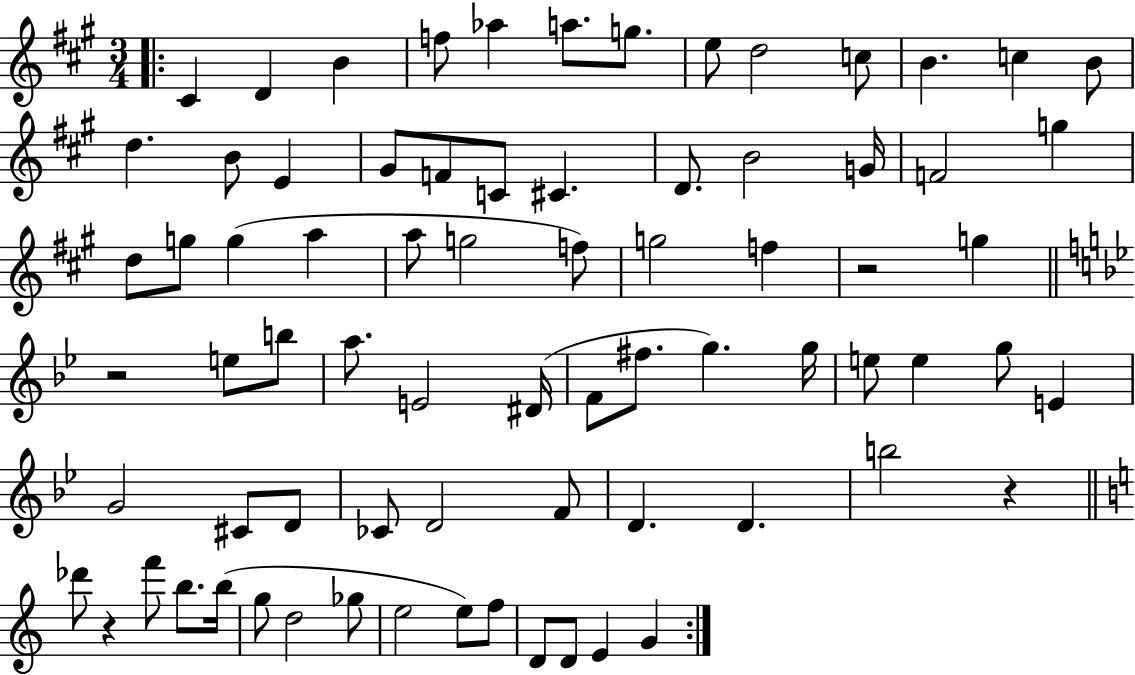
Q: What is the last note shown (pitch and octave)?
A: G4